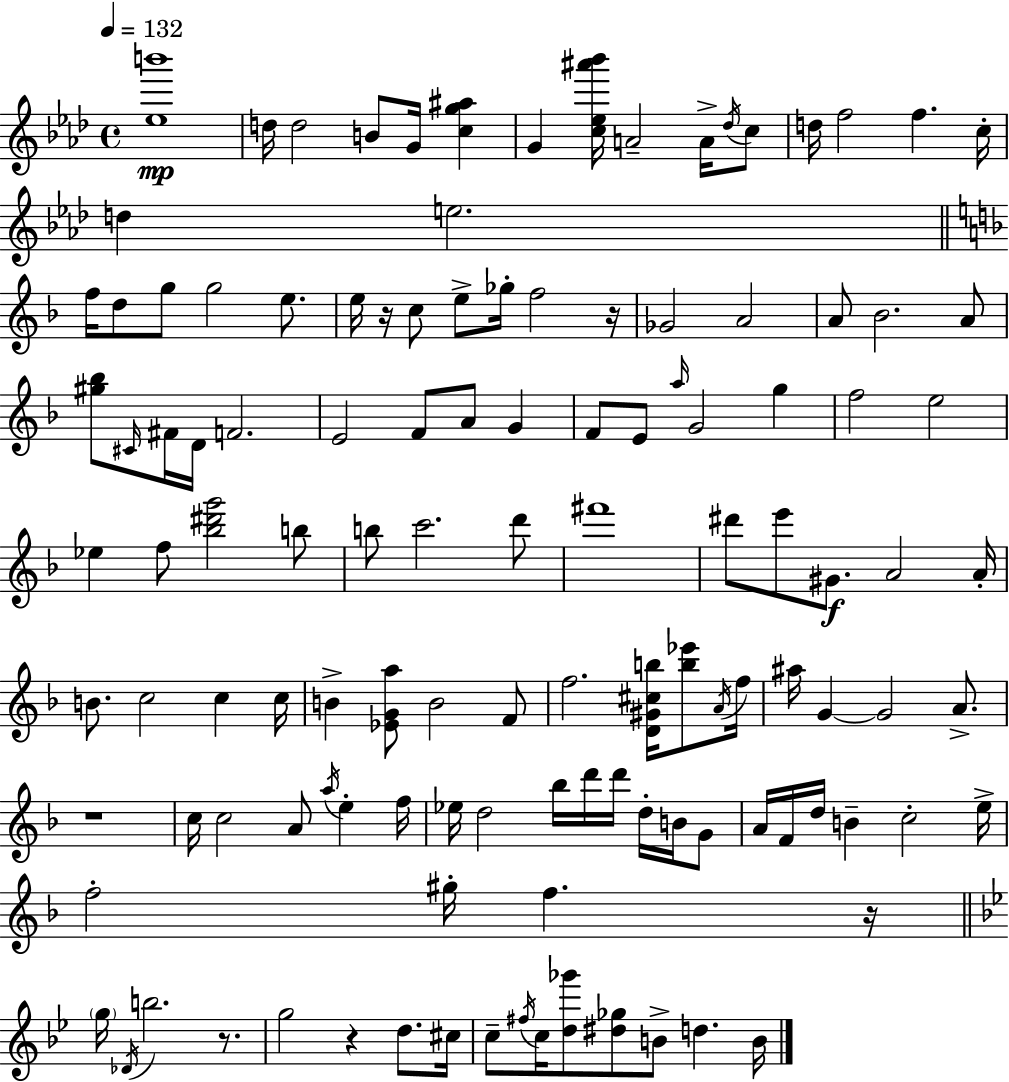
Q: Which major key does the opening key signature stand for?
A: Ab major